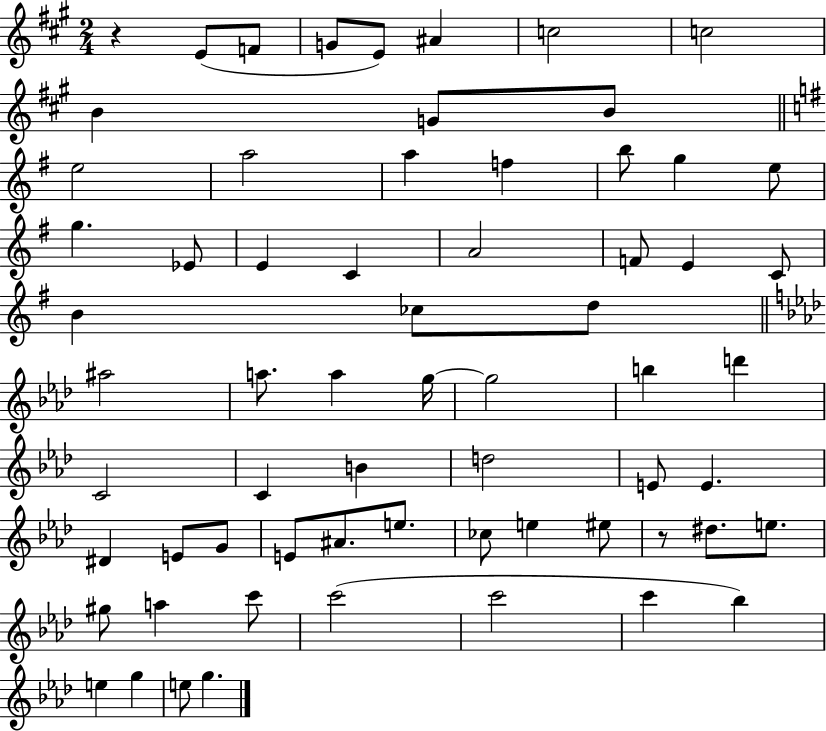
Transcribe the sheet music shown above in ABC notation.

X:1
T:
M:2/4
L:1/8
K:A
z2 (E =F | =G E) ^A2 | =c4 | =c4 |
B2 =G B ||
K:G
e4 | a4 | a2 =f2 | b g2 e |
g3 _E | E2 C2 | A4 | =F E2 C |
B2 _c d ||
K:Ab
^a4 | =a3/2 =a2 g/2- | g4 | =b2 =d'2 |
C4 | C2 =B2 | =d4 | =E =E3 |
^D2 =E G | =E ^A3/2 =e3/2 | _c =e2 ^e | z ^d3/2 =e3/2 |
^g =a2 c' | (c'4 | c'4 | c'2 b2) |
=e2 g2 | =e g3 |]